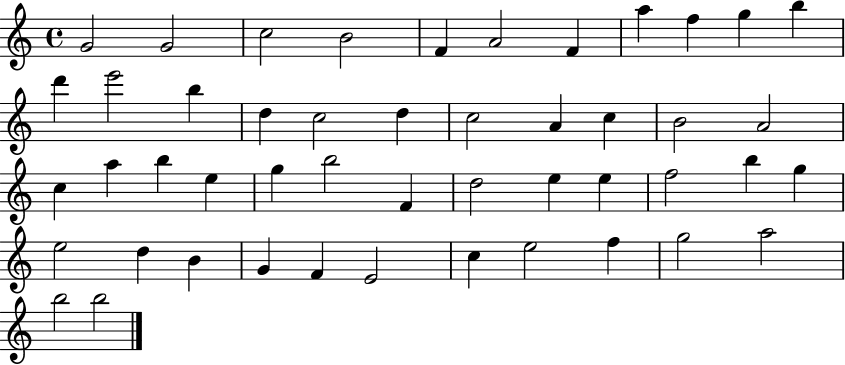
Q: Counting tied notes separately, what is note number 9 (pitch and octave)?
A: F5